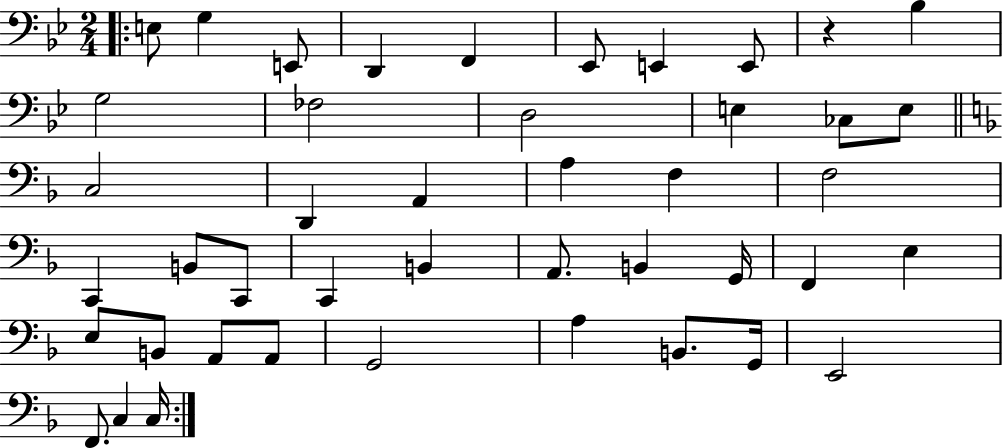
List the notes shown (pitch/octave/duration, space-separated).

E3/e G3/q E2/e D2/q F2/q Eb2/e E2/q E2/e R/q Bb3/q G3/h Fb3/h D3/h E3/q Cb3/e E3/e C3/h D2/q A2/q A3/q F3/q F3/h C2/q B2/e C2/e C2/q B2/q A2/e. B2/q G2/s F2/q E3/q E3/e B2/e A2/e A2/e G2/h A3/q B2/e. G2/s E2/h F2/e. C3/q C3/s